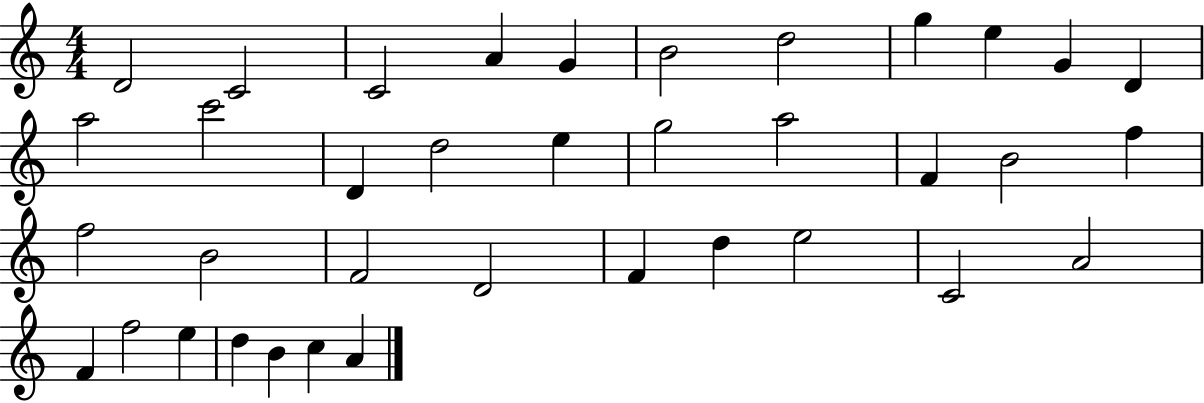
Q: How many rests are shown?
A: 0